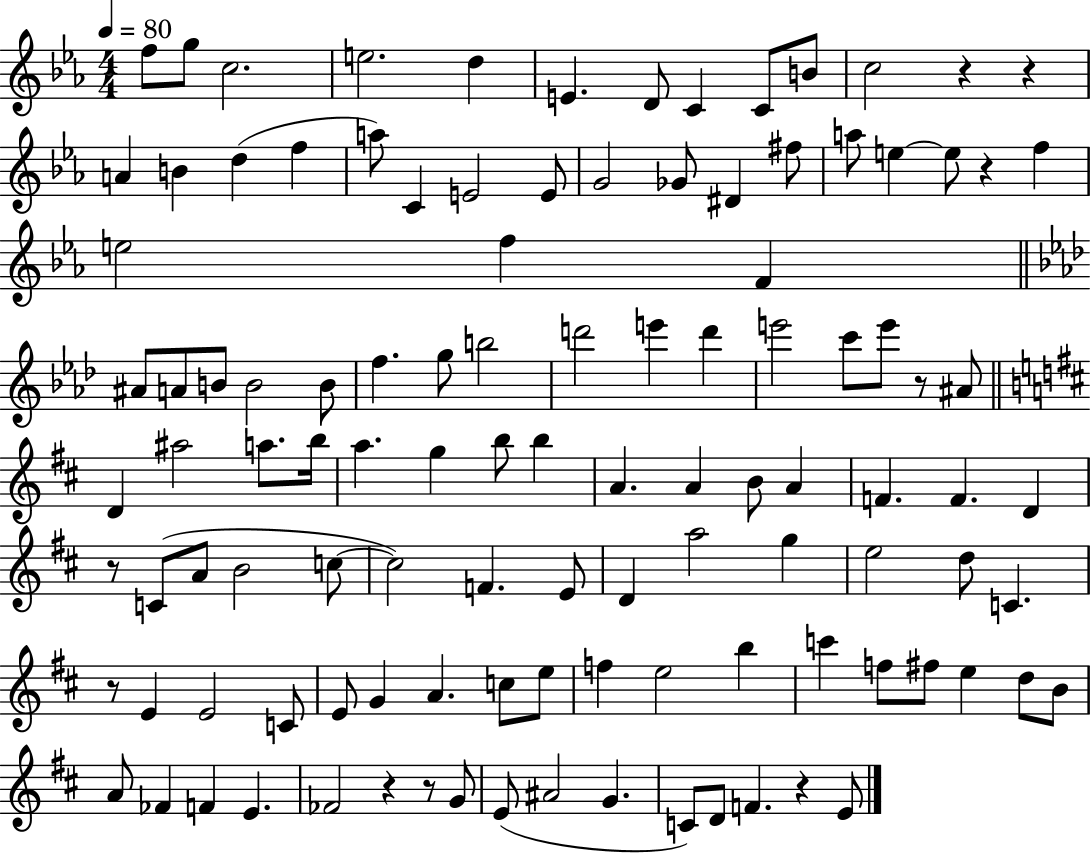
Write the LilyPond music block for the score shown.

{
  \clef treble
  \numericTimeSignature
  \time 4/4
  \key ees \major
  \tempo 4 = 80
  f''8 g''8 c''2. | e''2. d''4 | e'4. d'8 c'4 c'8 b'8 | c''2 r4 r4 | \break a'4 b'4 d''4( f''4 | a''8) c'4 e'2 e'8 | g'2 ges'8 dis'4 fis''8 | a''8 e''4~ e''8 r4 f''4 | \break e''2 f''4 f'4 | \bar "||" \break \key aes \major ais'8 a'8 b'8 b'2 b'8 | f''4. g''8 b''2 | d'''2 e'''4 d'''4 | e'''2 c'''8 e'''8 r8 ais'8 | \break \bar "||" \break \key d \major d'4 ais''2 a''8. b''16 | a''4. g''4 b''8 b''4 | a'4. a'4 b'8 a'4 | f'4. f'4. d'4 | \break r8 c'8( a'8 b'2 c''8~ | c''2) f'4. e'8 | d'4 a''2 g''4 | e''2 d''8 c'4. | \break r8 e'4 e'2 c'8 | e'8 g'4 a'4. c''8 e''8 | f''4 e''2 b''4 | c'''4 f''8 fis''8 e''4 d''8 b'8 | \break a'8 fes'4 f'4 e'4. | fes'2 r4 r8 g'8 | e'8( ais'2 g'4. | c'8) d'8 f'4. r4 e'8 | \break \bar "|."
}